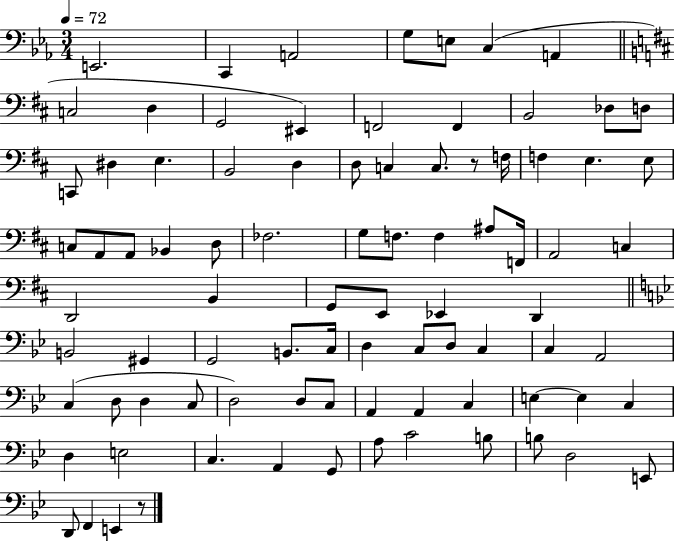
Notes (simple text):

E2/h. C2/q A2/h G3/e E3/e C3/q A2/q C3/h D3/q G2/h E#2/q F2/h F2/q B2/h Db3/e D3/e C2/e D#3/q E3/q. B2/h D3/q D3/e C3/q C3/e. R/e F3/s F3/q E3/q. E3/e C3/e A2/e A2/e Bb2/q D3/e Fb3/h. G3/e F3/e. F3/q A#3/e F2/s A2/h C3/q D2/h B2/q G2/e E2/e Eb2/q D2/q B2/h G#2/q G2/h B2/e. C3/s D3/q C3/e D3/e C3/q C3/q A2/h C3/q D3/e D3/q C3/e D3/h D3/e C3/e A2/q A2/q C3/q E3/q E3/q C3/q D3/q E3/h C3/q. A2/q G2/e A3/e C4/h B3/e B3/e D3/h E2/e D2/e F2/q E2/q R/e